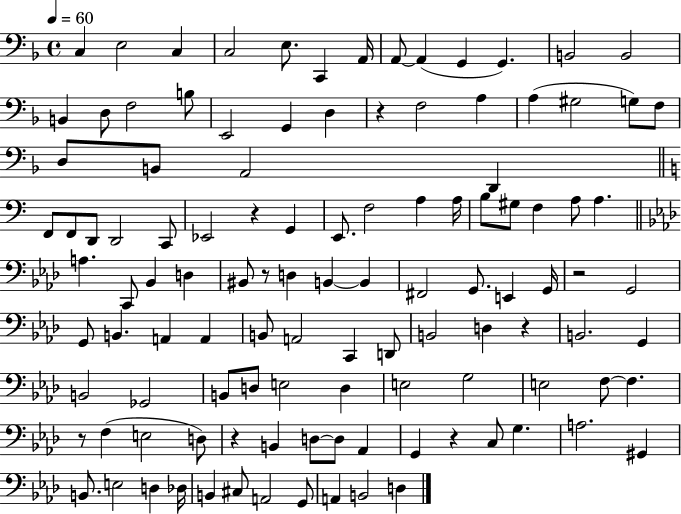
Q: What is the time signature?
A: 4/4